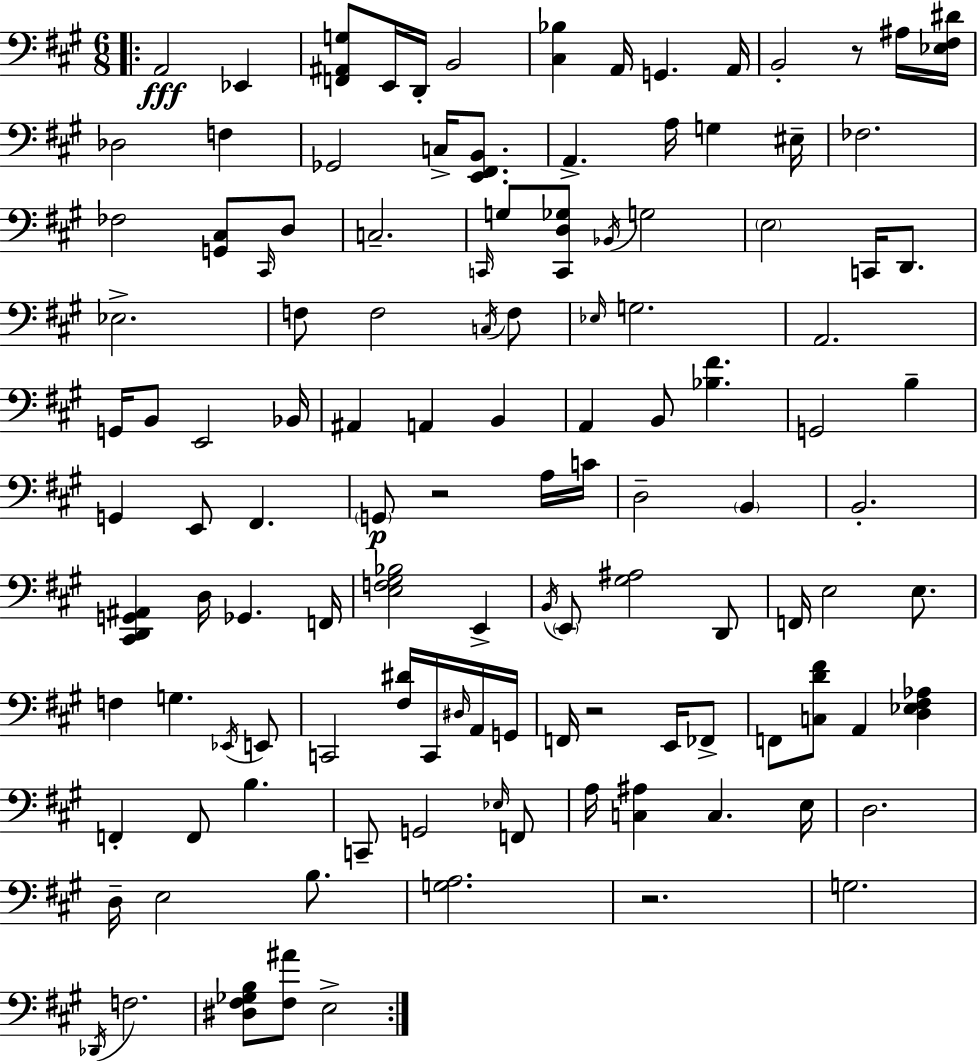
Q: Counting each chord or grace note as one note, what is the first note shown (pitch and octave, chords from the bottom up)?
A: A2